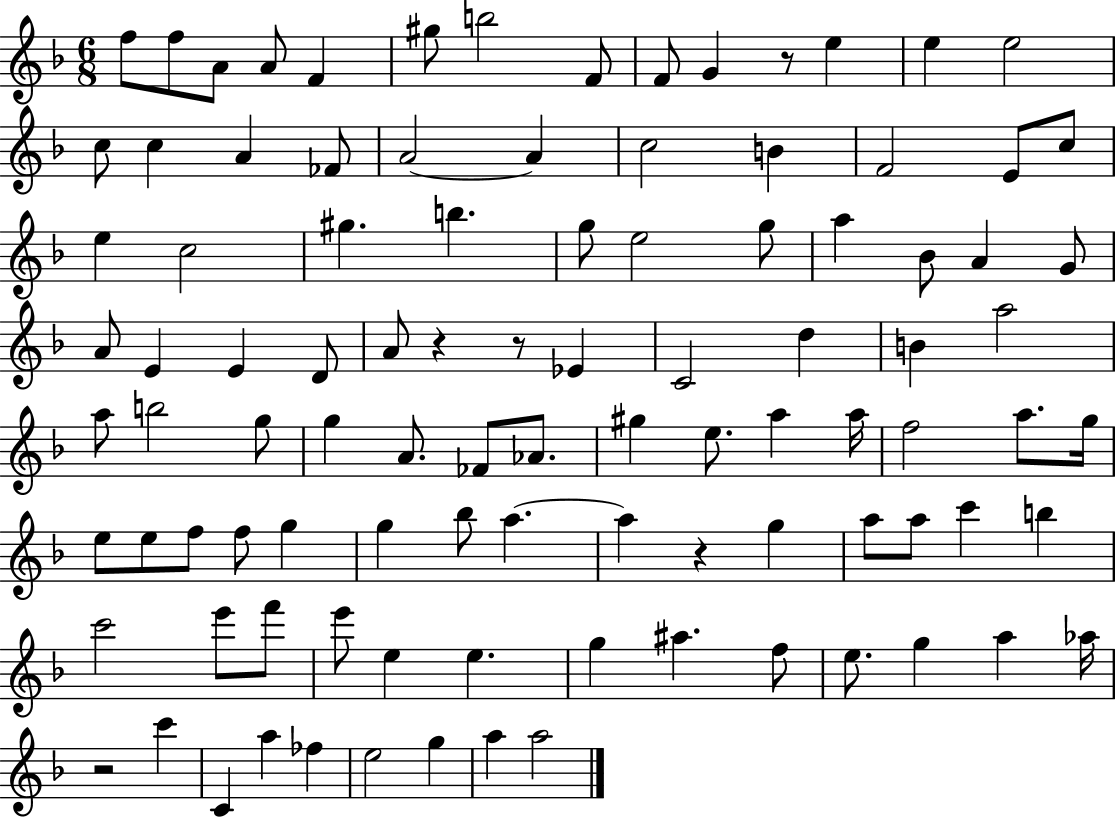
F5/e F5/e A4/e A4/e F4/q G#5/e B5/h F4/e F4/e G4/q R/e E5/q E5/q E5/h C5/e C5/q A4/q Fb4/e A4/h A4/q C5/h B4/q F4/h E4/e C5/e E5/q C5/h G#5/q. B5/q. G5/e E5/h G5/e A5/q Bb4/e A4/q G4/e A4/e E4/q E4/q D4/e A4/e R/q R/e Eb4/q C4/h D5/q B4/q A5/h A5/e B5/h G5/e G5/q A4/e. Fb4/e Ab4/e. G#5/q E5/e. A5/q A5/s F5/h A5/e. G5/s E5/e E5/e F5/e F5/e G5/q G5/q Bb5/e A5/q. A5/q R/q G5/q A5/e A5/e C6/q B5/q C6/h E6/e F6/e E6/e E5/q E5/q. G5/q A#5/q. F5/e E5/e. G5/q A5/q Ab5/s R/h C6/q C4/q A5/q Fb5/q E5/h G5/q A5/q A5/h